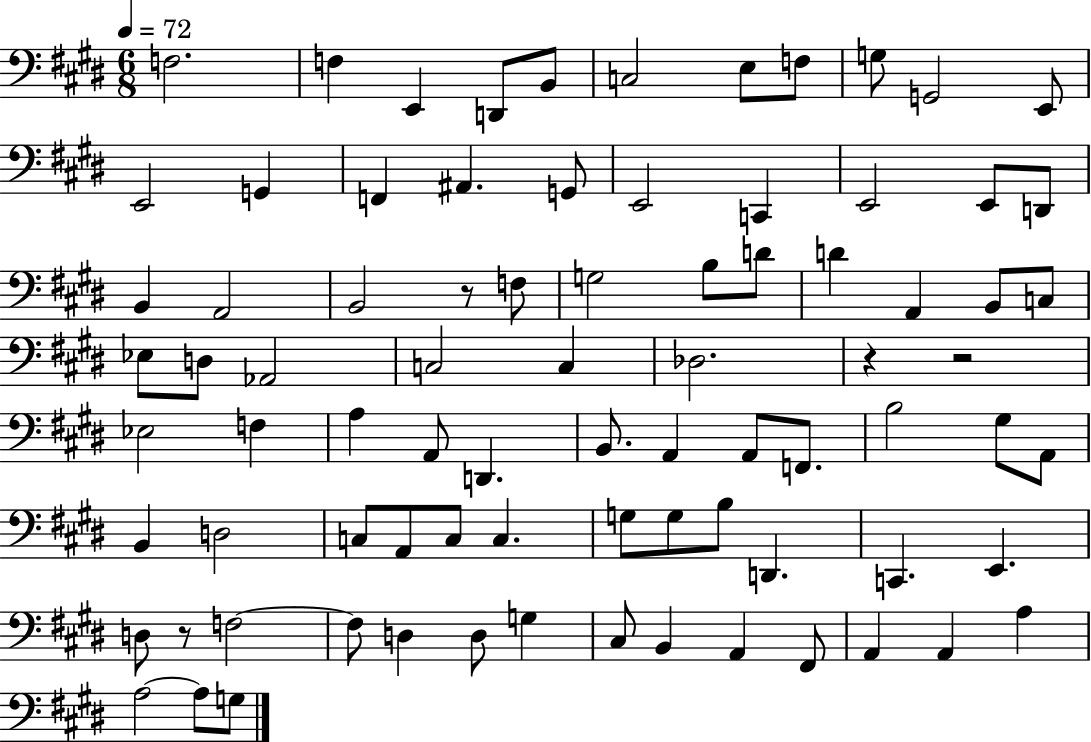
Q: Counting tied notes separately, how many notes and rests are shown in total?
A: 82